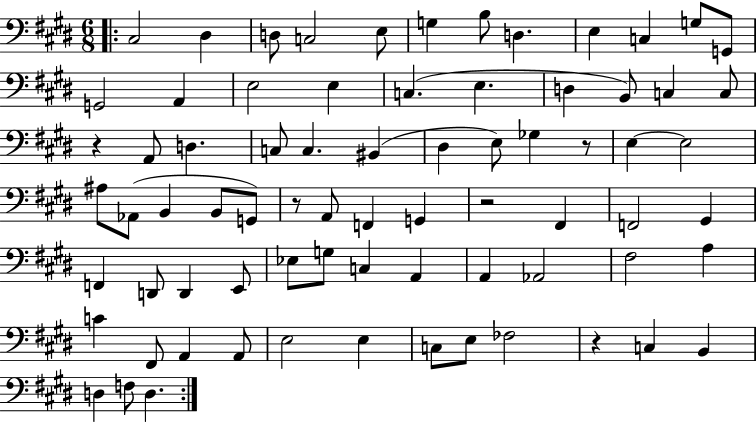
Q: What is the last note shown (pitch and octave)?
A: D3